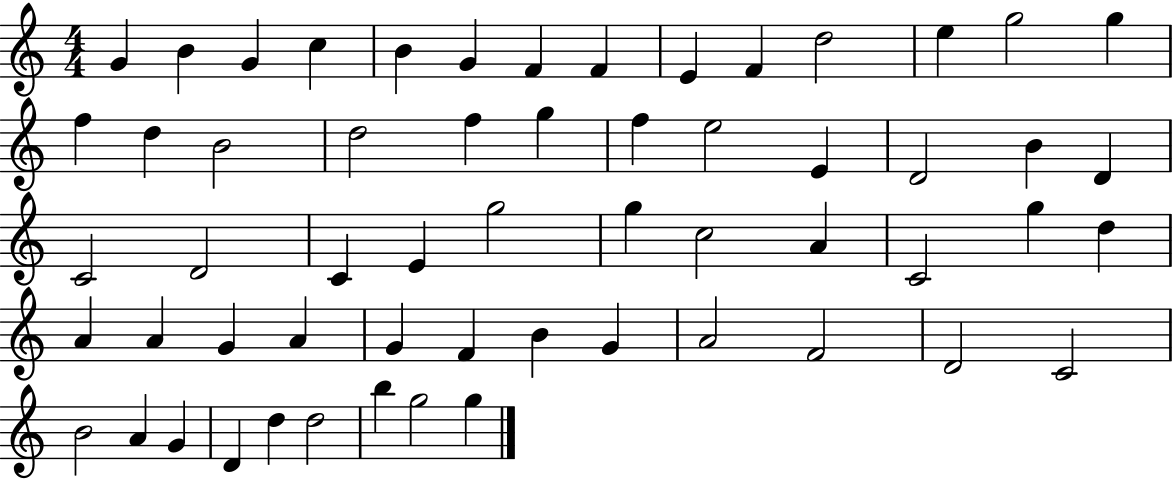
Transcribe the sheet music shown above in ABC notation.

X:1
T:
M:4/4
L:1/8
K:C
G2 B2 G2 c2 | B2 G2 F2 F2 | E2 F2 d4 | e2 g4 g2 |
f2 d2 B4 | d4 f2 g2 | f2 e4 E2 | D4 B2 D2 |
C4 D4 | C2 E2 g4 | g2 c4 A2 | C4 g2 d2 |
A2 A2 G2 A2 | G2 F2 B2 G2 | A4 F4 | D4 C4 |
B4 A2 G2 | D2 d2 d4 | b2 g4 g2 |]